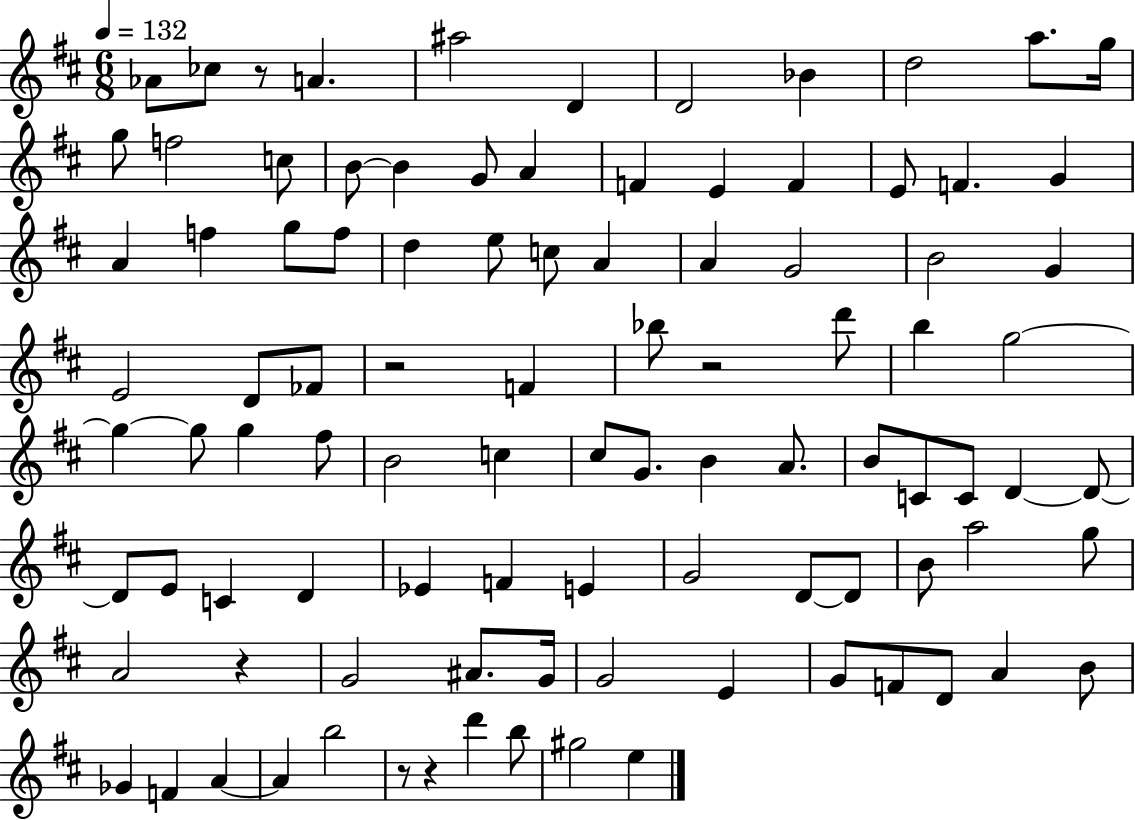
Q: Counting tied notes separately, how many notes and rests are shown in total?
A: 97